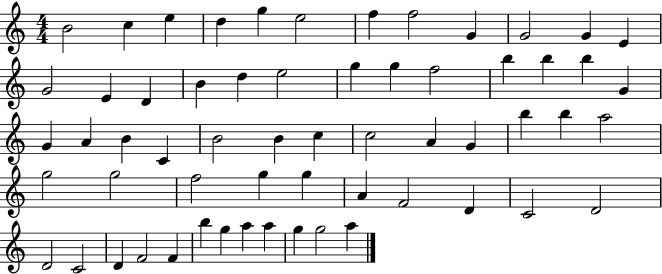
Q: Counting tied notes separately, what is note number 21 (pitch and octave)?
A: F5